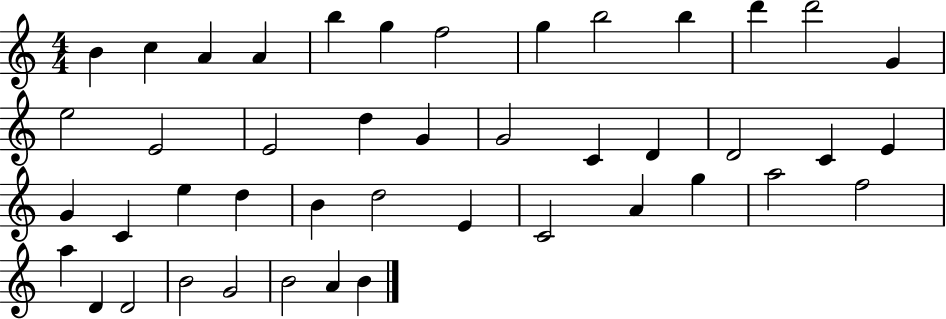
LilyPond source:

{
  \clef treble
  \numericTimeSignature
  \time 4/4
  \key c \major
  b'4 c''4 a'4 a'4 | b''4 g''4 f''2 | g''4 b''2 b''4 | d'''4 d'''2 g'4 | \break e''2 e'2 | e'2 d''4 g'4 | g'2 c'4 d'4 | d'2 c'4 e'4 | \break g'4 c'4 e''4 d''4 | b'4 d''2 e'4 | c'2 a'4 g''4 | a''2 f''2 | \break a''4 d'4 d'2 | b'2 g'2 | b'2 a'4 b'4 | \bar "|."
}